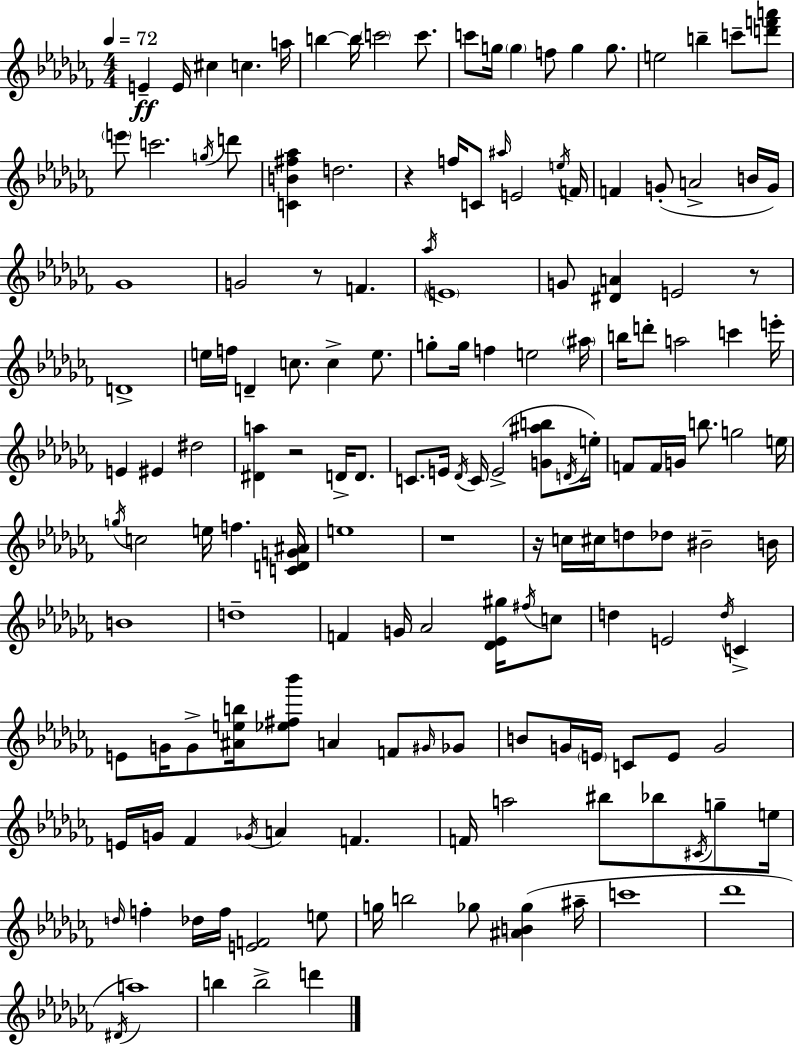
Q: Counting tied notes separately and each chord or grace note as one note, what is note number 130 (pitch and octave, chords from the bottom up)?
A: Bb5